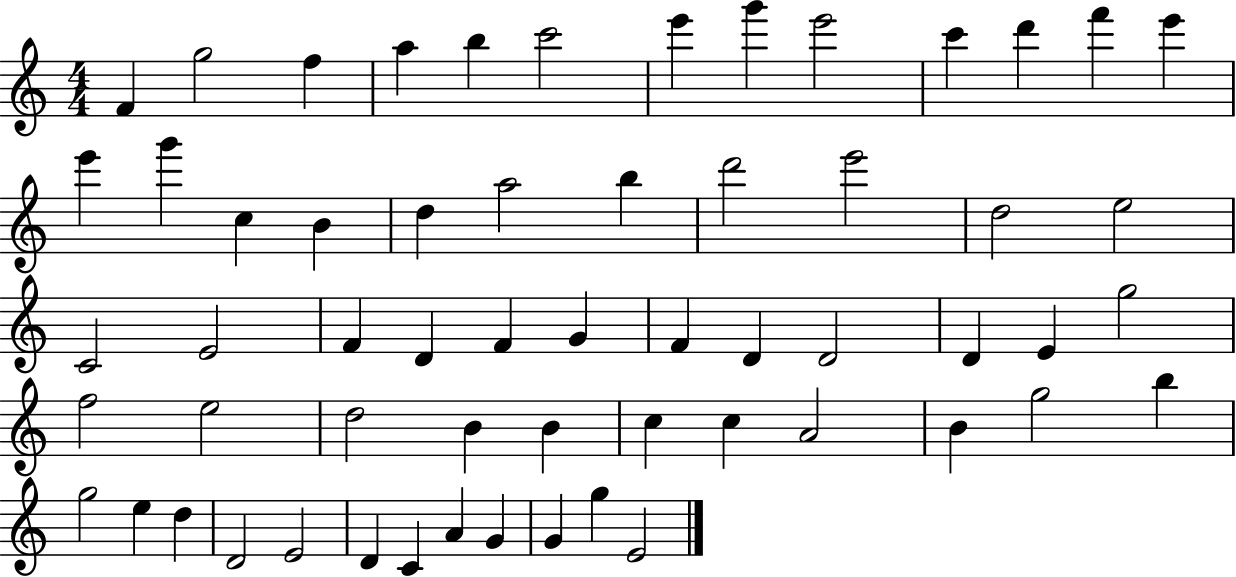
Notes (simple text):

F4/q G5/h F5/q A5/q B5/q C6/h E6/q G6/q E6/h C6/q D6/q F6/q E6/q E6/q G6/q C5/q B4/q D5/q A5/h B5/q D6/h E6/h D5/h E5/h C4/h E4/h F4/q D4/q F4/q G4/q F4/q D4/q D4/h D4/q E4/q G5/h F5/h E5/h D5/h B4/q B4/q C5/q C5/q A4/h B4/q G5/h B5/q G5/h E5/q D5/q D4/h E4/h D4/q C4/q A4/q G4/q G4/q G5/q E4/h